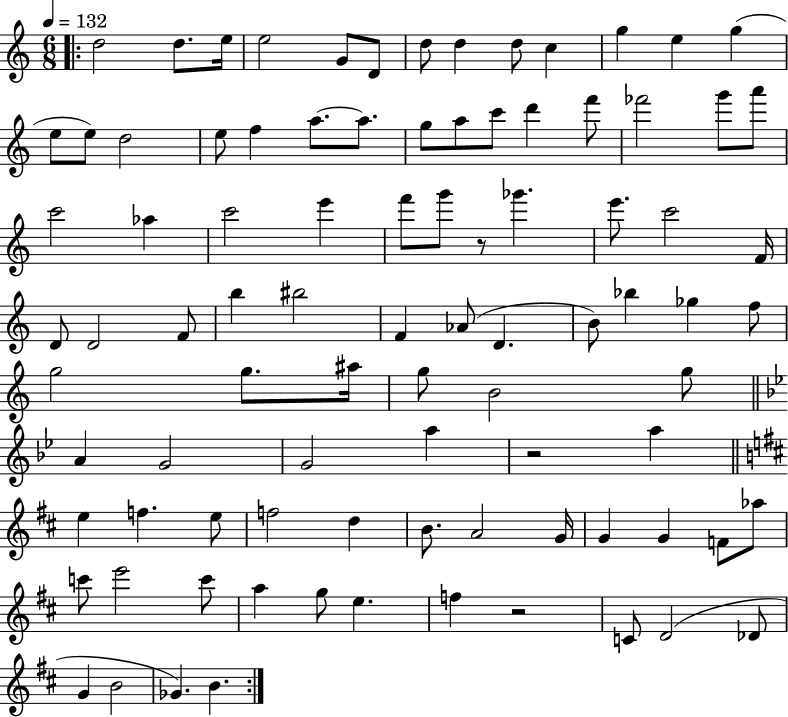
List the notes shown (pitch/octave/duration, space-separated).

D5/h D5/e. E5/s E5/h G4/e D4/e D5/e D5/q D5/e C5/q G5/q E5/q G5/q E5/e E5/e D5/h E5/e F5/q A5/e. A5/e. G5/e A5/e C6/e D6/q F6/e Fb6/h G6/e A6/e C6/h Ab5/q C6/h E6/q F6/e G6/e R/e Gb6/q. E6/e. C6/h F4/s D4/e D4/h F4/e B5/q B#5/h F4/q Ab4/e D4/q. B4/e Bb5/q Gb5/q F5/e G5/h G5/e. A#5/s G5/e B4/h G5/e A4/q G4/h G4/h A5/q R/h A5/q E5/q F5/q. E5/e F5/h D5/q B4/e. A4/h G4/s G4/q G4/q F4/e Ab5/e C6/e E6/h C6/e A5/q G5/e E5/q. F5/q R/h C4/e D4/h Db4/e G4/q B4/h Gb4/q. B4/q.